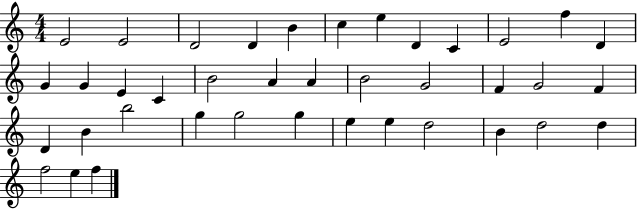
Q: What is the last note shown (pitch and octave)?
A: F5